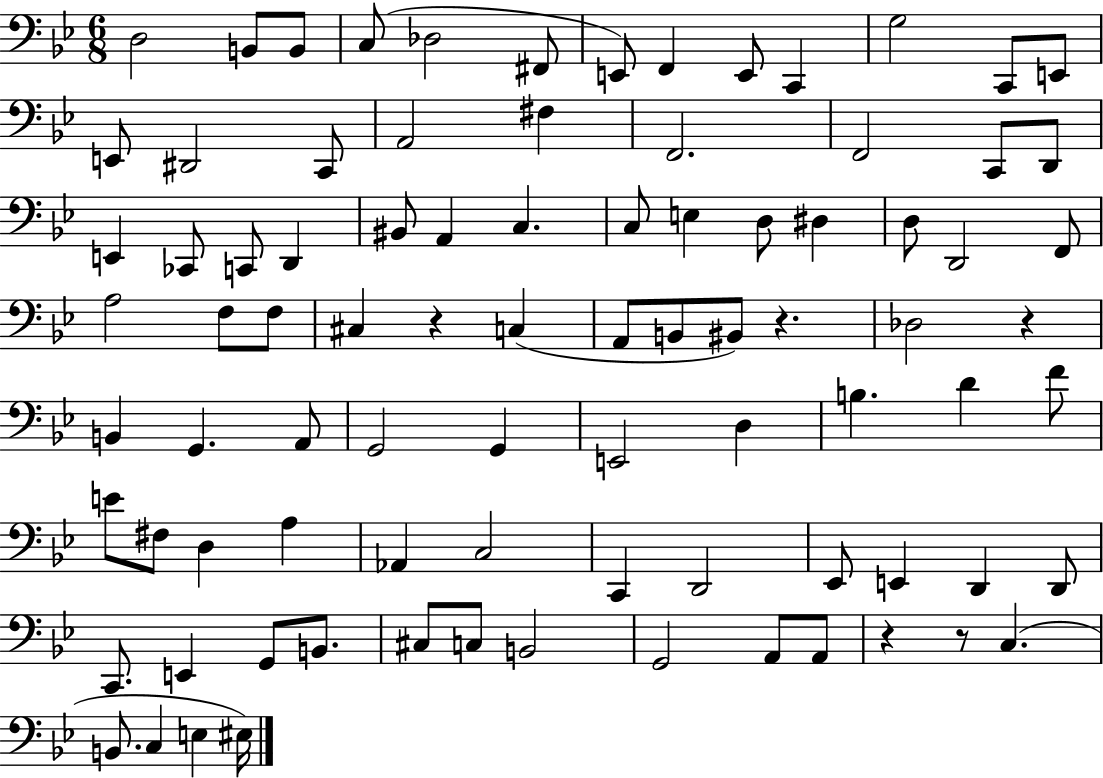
{
  \clef bass
  \numericTimeSignature
  \time 6/8
  \key bes \major
  d2 b,8 b,8 | c8( des2 fis,8 | e,8) f,4 e,8 c,4 | g2 c,8 e,8 | \break e,8 dis,2 c,8 | a,2 fis4 | f,2. | f,2 c,8 d,8 | \break e,4 ces,8 c,8 d,4 | bis,8 a,4 c4. | c8 e4 d8 dis4 | d8 d,2 f,8 | \break a2 f8 f8 | cis4 r4 c4( | a,8 b,8 bis,8) r4. | des2 r4 | \break b,4 g,4. a,8 | g,2 g,4 | e,2 d4 | b4. d'4 f'8 | \break e'8 fis8 d4 a4 | aes,4 c2 | c,4 d,2 | ees,8 e,4 d,4 d,8 | \break c,8. e,4 g,8 b,8. | cis8 c8 b,2 | g,2 a,8 a,8 | r4 r8 c4.( | \break b,8. c4 e4 eis16) | \bar "|."
}